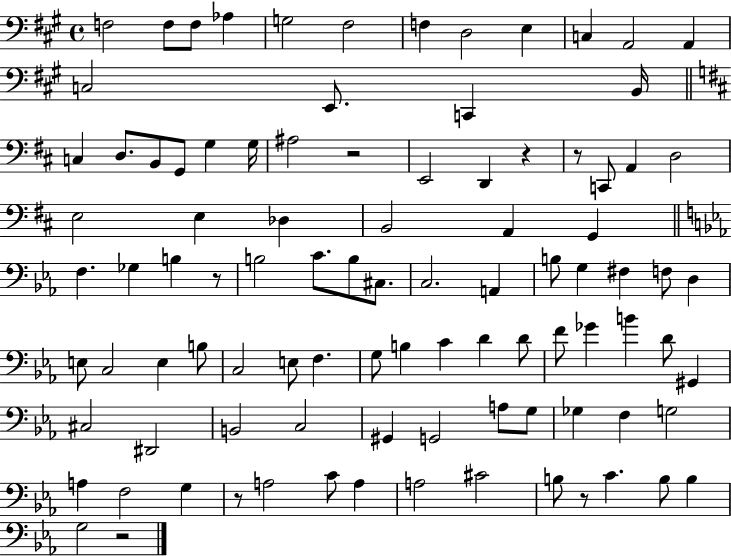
{
  \clef bass
  \time 4/4
  \defaultTimeSignature
  \key a \major
  f2 f8 f8 aes4 | g2 fis2 | f4 d2 e4 | c4 a,2 a,4 | \break c2 e,8. c,4 b,16 | \bar "||" \break \key b \minor c4 d8. b,8 g,8 g4 g16 | ais2 r2 | e,2 d,4 r4 | r8 c,8 a,4 d2 | \break e2 e4 des4 | b,2 a,4 g,4 | \bar "||" \break \key ees \major f4. ges4 b4 r8 | b2 c'8. b8 cis8. | c2. a,4 | b8 g4 fis4 f8 d4 | \break e8 c2 e4 b8 | c2 e8 f4. | g8 b4 c'4 d'4 d'8 | f'8 ges'4 b'4 d'8 gis,4 | \break cis2 dis,2 | b,2 c2 | gis,4 g,2 a8 g8 | ges4 f4 g2 | \break a4 f2 g4 | r8 a2 c'8 a4 | a2 cis'2 | b8 r8 c'4. b8 b4 | \break g2 r2 | \bar "|."
}